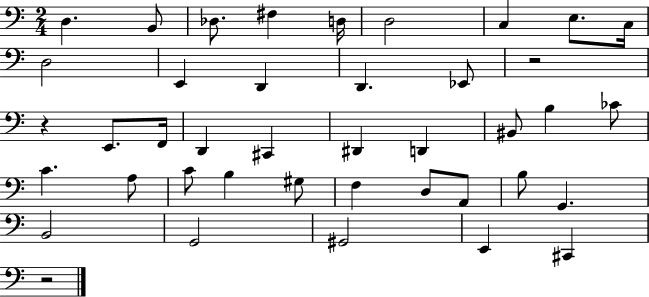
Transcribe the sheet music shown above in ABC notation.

X:1
T:
M:2/4
L:1/8
K:C clef=bass
D,3 B,, | _D,3/2 ^F,2 =D,/2 | D,4 | C,2 E,3/2 C,/2 |
D,4 | E,,2 D,,2 | D,,3 _E,, | z4 |
z2 E,,3/2 F,,/2 | D,,2 ^C,,2 | ^D,,2 =D,,2 | ^B,, =B,2 _C |
C3 A, | C B,2 ^G, | F,2 D, A,, | B, G,,3 |
B,,4 | G,,4 | ^G,,4 | E,,2 ^C,,2 |
z4 |]